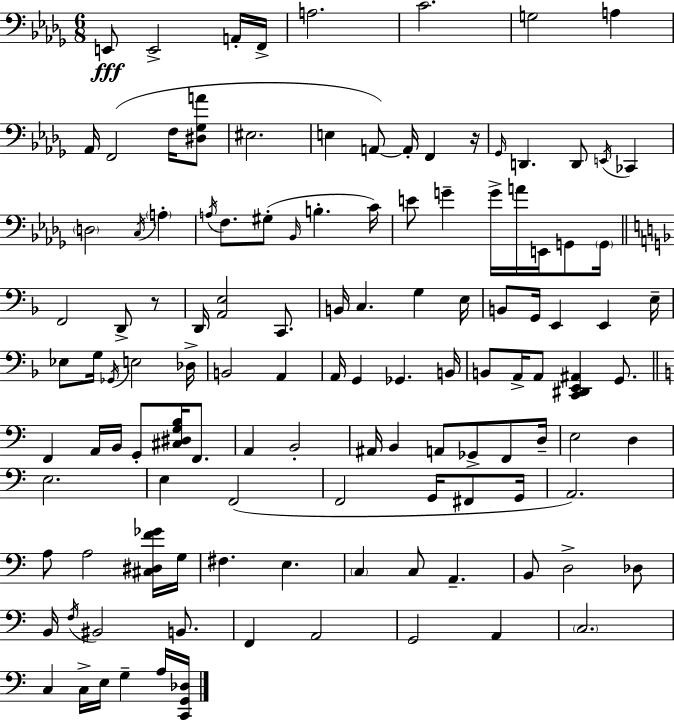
E2/e E2/h A2/s F2/s A3/h. C4/h. G3/h A3/q Ab2/s F2/h F3/s [D#3,Gb3,A4]/e E#3/h. E3/q A2/e A2/s F2/q R/s {Gb2/s} D2/q. D2/e {E2/s} Cb2/q D3/h {C3/s} A3/q {A3/s} F3/e. G#3/e {Bb2/s} B3/q. C4/s E4/e G4/q G4/s A4/s E2/s G2/e G2/s F2/h D2/e R/e D2/s [A2,E3]/h C2/e. B2/s C3/q. G3/q E3/s B2/e G2/s E2/q E2/q E3/s Eb3/e G3/s {Gb2/s} E3/h Db3/s B2/h A2/q A2/s G2/q Gb2/q. B2/s B2/e A2/s A2/e [C2,D#2,E2,A#2]/q G2/e. F2/q A2/s B2/s G2/e [C#3,D#3,G3,B3]/s F2/e. A2/q B2/h A#2/s B2/q A2/e Gb2/e F2/e D3/s E3/h D3/q E3/h. E3/q F2/h F2/h G2/s F#2/e G2/s A2/h. A3/e A3/h [C#3,D#3,F4,Gb4]/s G3/s F#3/q. E3/q. C3/q C3/e A2/q. B2/e D3/h Db3/e B2/s {F3/s} B#2/h B2/e. F2/q A2/h G2/h A2/q C3/h. C3/q C3/s E3/s G3/q A3/s [C2,G2,Db3]/s